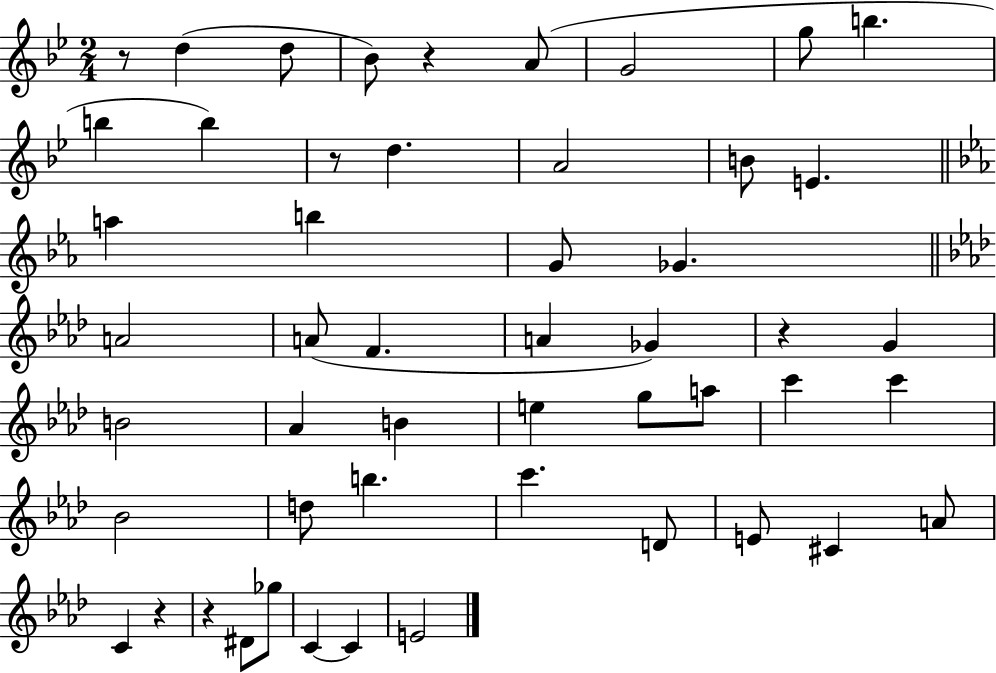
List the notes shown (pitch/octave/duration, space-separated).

R/e D5/q D5/e Bb4/e R/q A4/e G4/h G5/e B5/q. B5/q B5/q R/e D5/q. A4/h B4/e E4/q. A5/q B5/q G4/e Gb4/q. A4/h A4/e F4/q. A4/q Gb4/q R/q G4/q B4/h Ab4/q B4/q E5/q G5/e A5/e C6/q C6/q Bb4/h D5/e B5/q. C6/q. D4/e E4/e C#4/q A4/e C4/q R/q R/q D#4/e Gb5/e C4/q C4/q E4/h